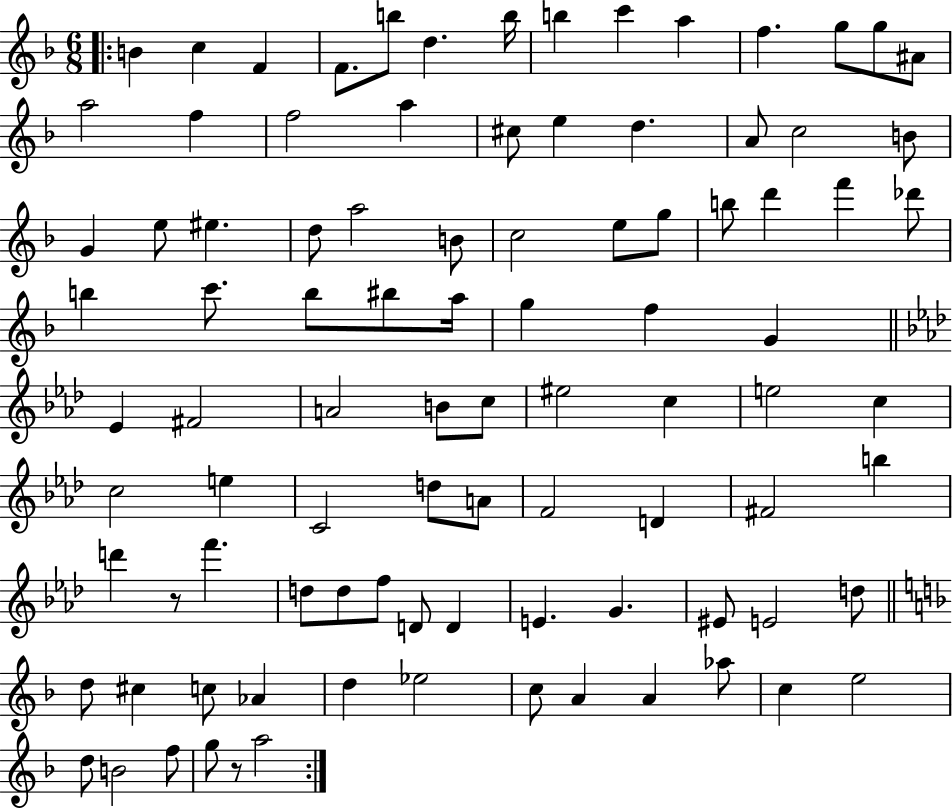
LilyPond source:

{
  \clef treble
  \numericTimeSignature
  \time 6/8
  \key f \major
  \repeat volta 2 { \bar ".|:" b'4 c''4 f'4 | f'8. b''8 d''4. b''16 | b''4 c'''4 a''4 | f''4. g''8 g''8 ais'8 | \break a''2 f''4 | f''2 a''4 | cis''8 e''4 d''4. | a'8 c''2 b'8 | \break g'4 e''8 eis''4. | d''8 a''2 b'8 | c''2 e''8 g''8 | b''8 d'''4 f'''4 des'''8 | \break b''4 c'''8. b''8 bis''8 a''16 | g''4 f''4 g'4 | \bar "||" \break \key f \minor ees'4 fis'2 | a'2 b'8 c''8 | eis''2 c''4 | e''2 c''4 | \break c''2 e''4 | c'2 d''8 a'8 | f'2 d'4 | fis'2 b''4 | \break d'''4 r8 f'''4. | d''8 d''8 f''8 d'8 d'4 | e'4. g'4. | eis'8 e'2 d''8 | \break \bar "||" \break \key d \minor d''8 cis''4 c''8 aes'4 | d''4 ees''2 | c''8 a'4 a'4 aes''8 | c''4 e''2 | \break d''8 b'2 f''8 | g''8 r8 a''2 | }
}